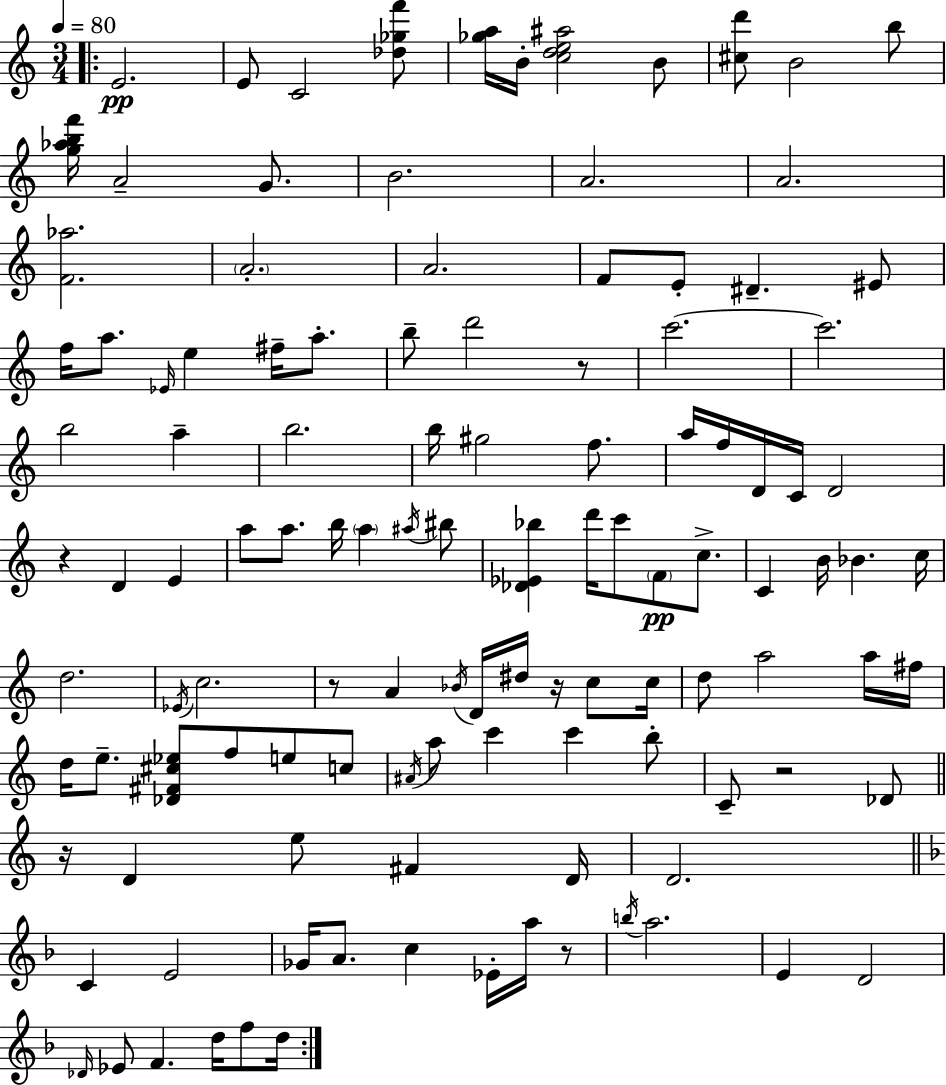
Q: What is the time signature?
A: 3/4